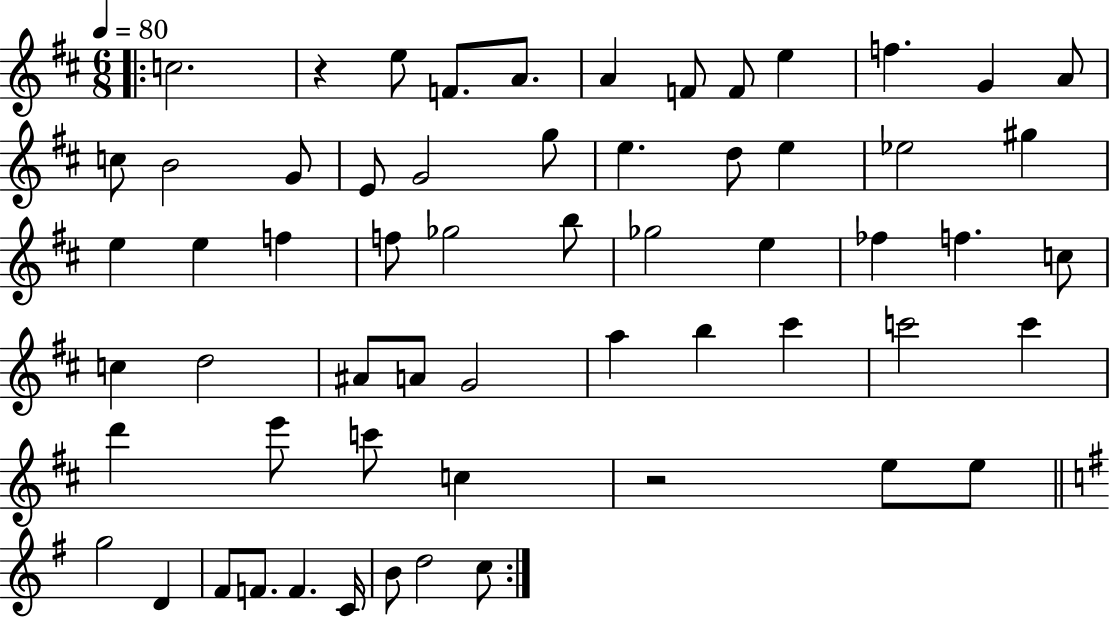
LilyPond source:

{
  \clef treble
  \numericTimeSignature
  \time 6/8
  \key d \major
  \tempo 4 = 80
  \repeat volta 2 { \bar ".|:" c''2. | r4 e''8 f'8. a'8. | a'4 f'8 f'8 e''4 | f''4. g'4 a'8 | \break c''8 b'2 g'8 | e'8 g'2 g''8 | e''4. d''8 e''4 | ees''2 gis''4 | \break e''4 e''4 f''4 | f''8 ges''2 b''8 | ges''2 e''4 | fes''4 f''4. c''8 | \break c''4 d''2 | ais'8 a'8 g'2 | a''4 b''4 cis'''4 | c'''2 c'''4 | \break d'''4 e'''8 c'''8 c''4 | r2 e''8 e''8 | \bar "||" \break \key e \minor g''2 d'4 | fis'8 f'8. f'4. c'16 | b'8 d''2 c''8 | }
}